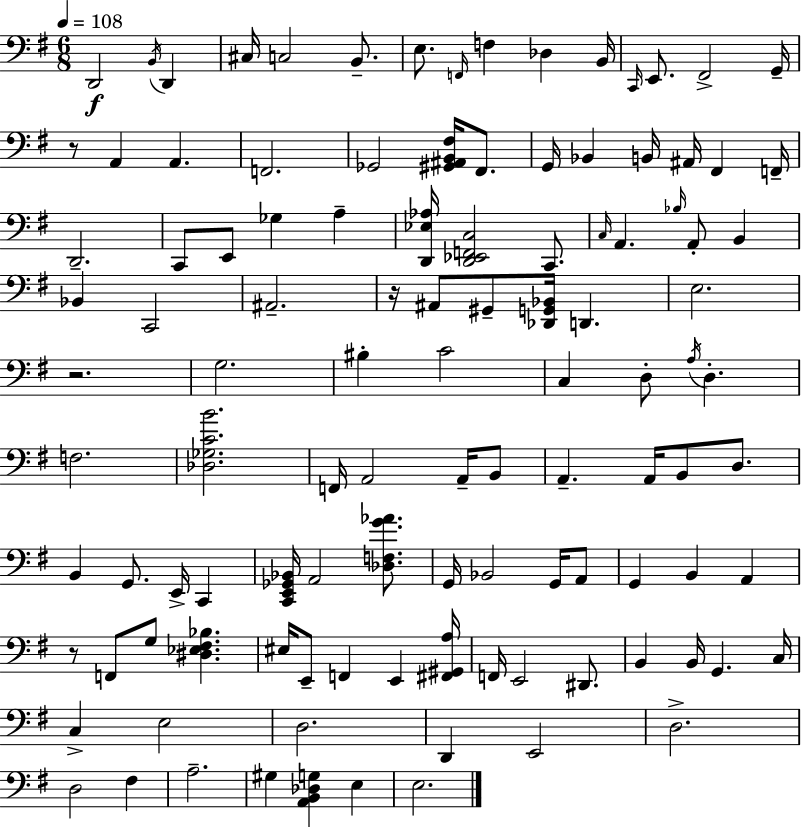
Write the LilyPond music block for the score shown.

{
  \clef bass
  \numericTimeSignature
  \time 6/8
  \key g \major
  \tempo 4 = 108
  d,2\f \acciaccatura { b,16 } d,4 | cis16 c2 b,8.-- | e8. \grace { f,16 } f4 des4 b,16 | \grace { c,16 } e,8. fis,2-> g,16-- | \break r8 a,4 a,4. | f,2. | ges,2 <gis, ais, b, fis>16 fis,8. | g,16 bes,4 b,16 ais,16 fis,4 f,16-- | \break d,2.-- | c,8 e,8 ges4 a4-- | <d, ees aes>16 <d, ees, f, c>2 c,8. | \grace { c16 } a,4. \grace { bes16 } a,8-. b,4 | \break bes,4 c,2 | ais,2.-- | r16 ais,8 gis,8-- <des, g, bes,>16 d,4. | e2. | \break r2. | g2. | bis4-. c'2 | c4 d8-. \acciaccatura { a16 } d4.-. | \break f2. | <des ges c' b'>2. | f,16 a,2 a,16-- b,8 | a,4.-- a,16 b,8 d8. | \break b,4 g,8. e,16-> c,4 | <c, e, ges, bes,>16 a,2 <des f g' aes'>8. | g,16 bes,2 g,16 a,8 | g,4 b,4 a,4 | \break r8 f,8 g8 <dis ees fis bes>4. | eis16 e,8-- f,4 e,4 <fis, gis, a>16 | f,16 e,2 dis,8. | b,4 b,16 g,4. c16 | \break c4-> e2 | d2. | d,4 e,2 | d2.-> | \break d2 fis4 | a2.-- | gis4 <a, b, des g>4 e4 | e2. | \break \bar "|."
}